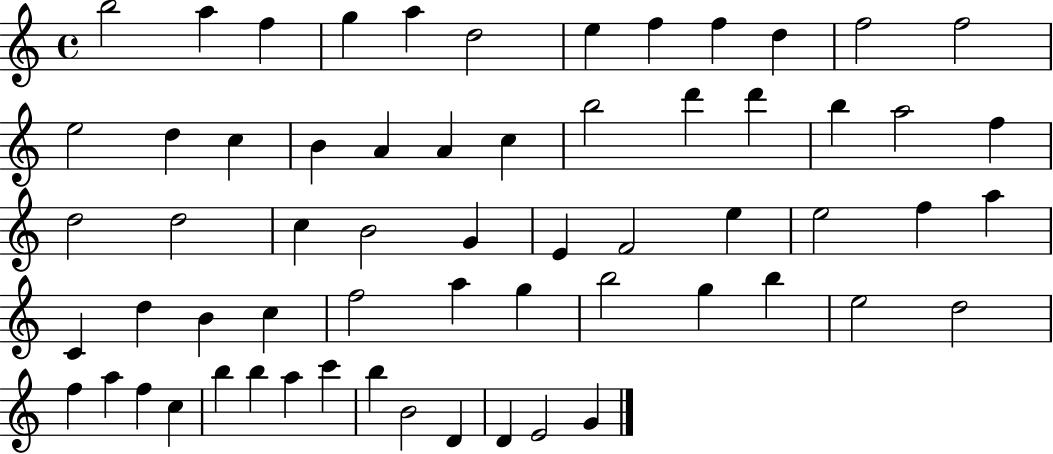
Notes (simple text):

B5/h A5/q F5/q G5/q A5/q D5/h E5/q F5/q F5/q D5/q F5/h F5/h E5/h D5/q C5/q B4/q A4/q A4/q C5/q B5/h D6/q D6/q B5/q A5/h F5/q D5/h D5/h C5/q B4/h G4/q E4/q F4/h E5/q E5/h F5/q A5/q C4/q D5/q B4/q C5/q F5/h A5/q G5/q B5/h G5/q B5/q E5/h D5/h F5/q A5/q F5/q C5/q B5/q B5/q A5/q C6/q B5/q B4/h D4/q D4/q E4/h G4/q